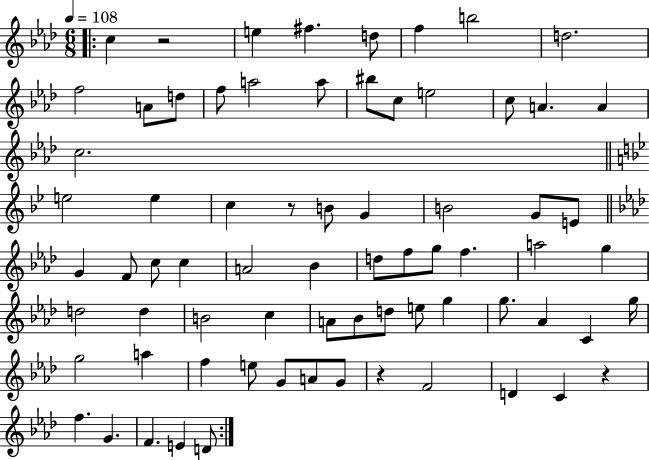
{
  \clef treble
  \numericTimeSignature
  \time 6/8
  \key aes \major
  \tempo 4 = 108
  \repeat volta 2 { \bar ".|:" c''4 r2 | e''4 fis''4. d''8 | f''4 b''2 | d''2. | \break f''2 a'8 d''8 | f''8 a''2 a''8 | bis''8 c''8 e''2 | c''8 a'4. a'4 | \break c''2. | \bar "||" \break \key bes \major e''2 e''4 | c''4 r8 b'8 g'4 | b'2 g'8 e'8 | \bar "||" \break \key aes \major g'4 f'8 c''8 c''4 | a'2 bes'4 | d''8 f''8 g''8 f''4. | a''2 g''4 | \break d''2 d''4 | b'2 c''4 | a'8 bes'8 d''8 e''8 g''4 | g''8. aes'4 c'4 g''16 | \break g''2 a''4 | f''4 e''8 g'8 a'8 g'8 | r4 f'2 | d'4 c'4 r4 | \break f''4. g'4. | f'4. e'4 d'8 | }
}